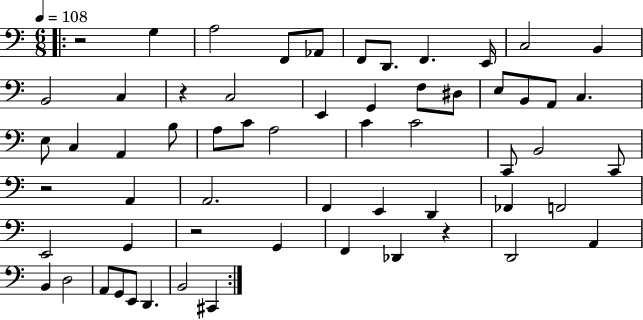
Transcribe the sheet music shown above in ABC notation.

X:1
T:
M:6/8
L:1/8
Q:1/4=108
K:C clef=bass
|: z4 G,2 | A,4 F,, _A,, | F,, D,,3/2 F,,3 E,,/2 | C,4 B,,2 |
B,,4 C,2 | z2 C,4 | E,,2 G,,2 F, ^D, | E, B,, A,, C,3 |
E, C,2 A,,2 B, | A, C A,4 | C2 C4 | C,, B,,4 C,, |
z4 A,,2 | A,,6 | F,,2 E,,2 D,,2 | _F,,2 =F,,4 |
E,,4 G,,2 | z4 G,,2 | F,,2 _D,,2 z2 | D,,4 A,,2 |
B,,2 D,4 | A,, G,, E,, D,,3 | B,,4 ^C,,2 :|